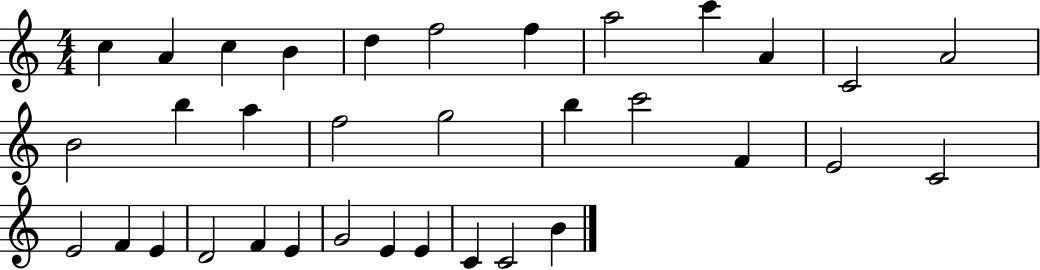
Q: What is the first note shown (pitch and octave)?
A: C5